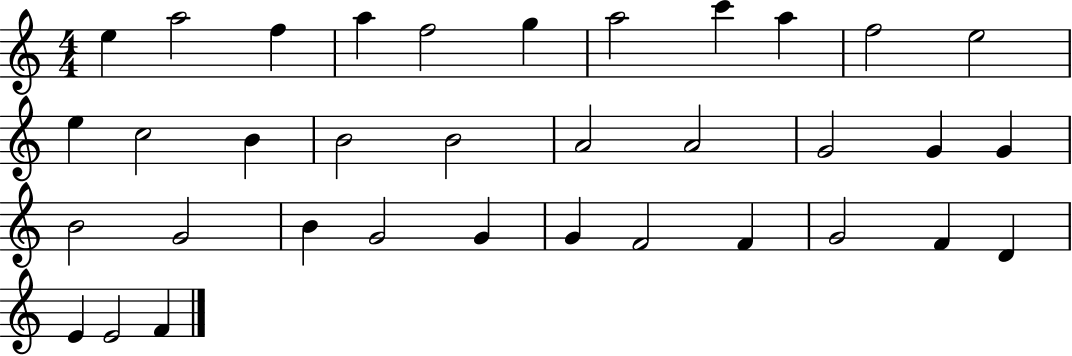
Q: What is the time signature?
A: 4/4